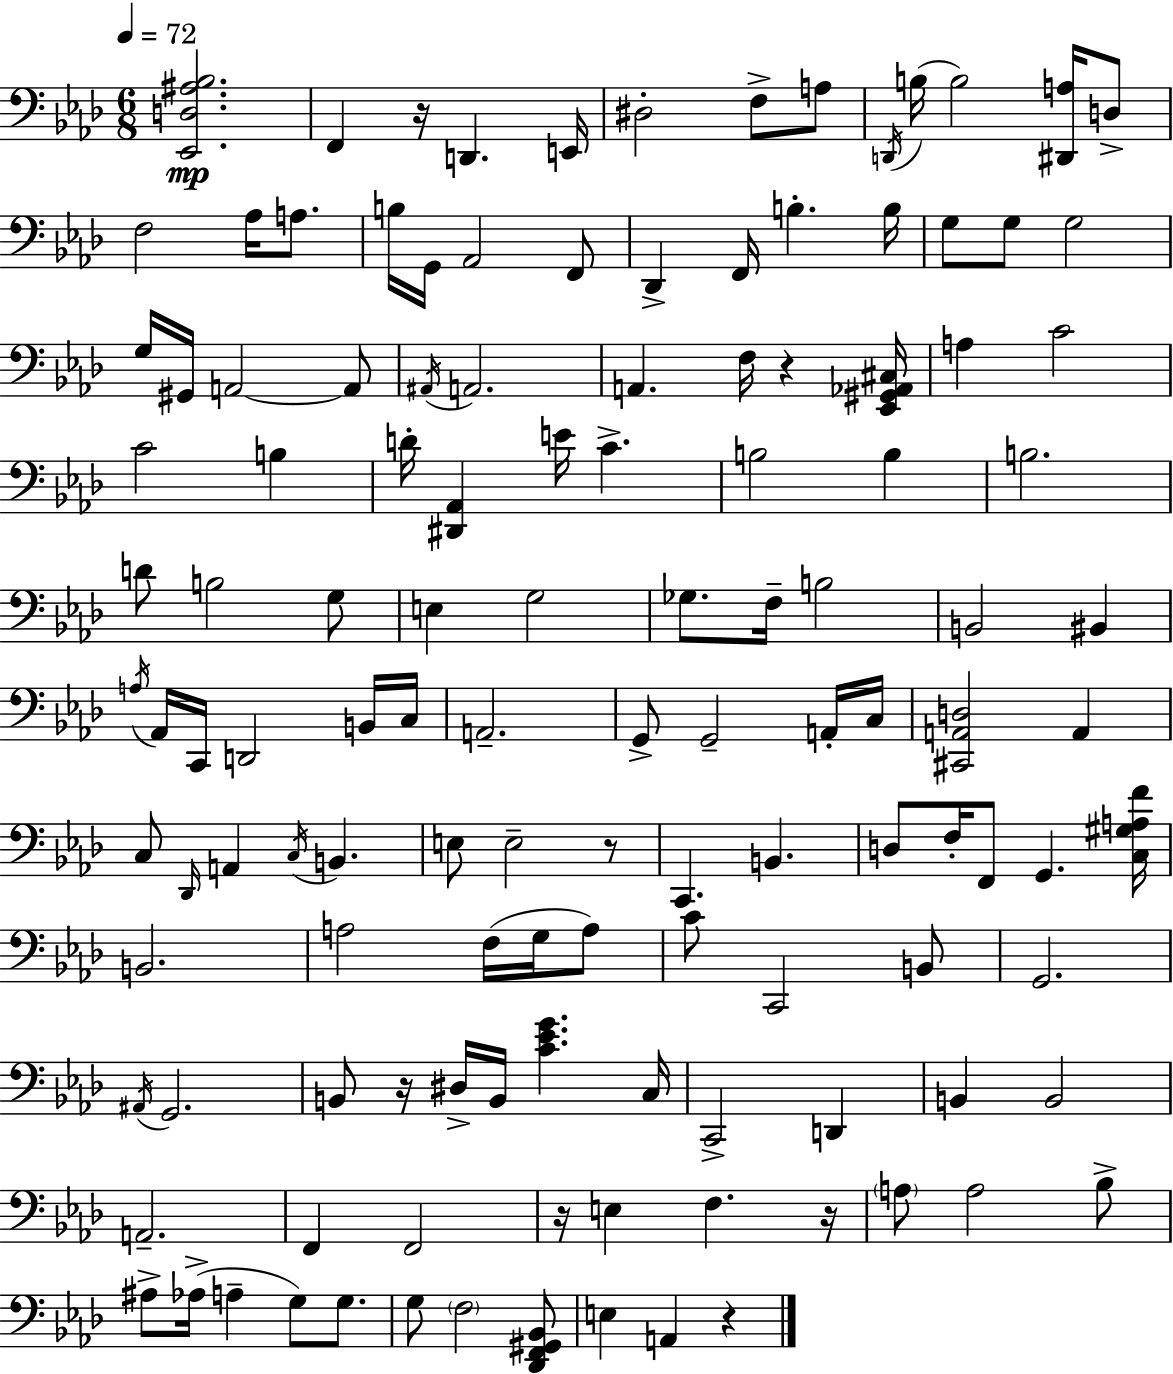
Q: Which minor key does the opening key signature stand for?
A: F minor